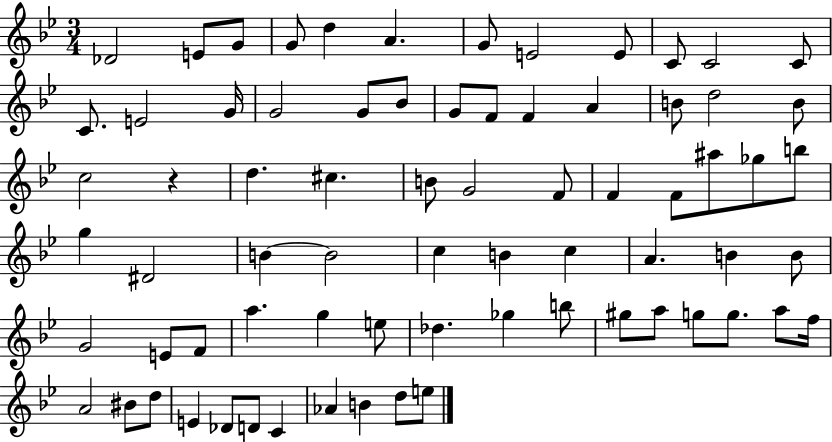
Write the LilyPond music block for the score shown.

{
  \clef treble
  \numericTimeSignature
  \time 3/4
  \key bes \major
  des'2 e'8 g'8 | g'8 d''4 a'4. | g'8 e'2 e'8 | c'8 c'2 c'8 | \break c'8. e'2 g'16 | g'2 g'8 bes'8 | g'8 f'8 f'4 a'4 | b'8 d''2 b'8 | \break c''2 r4 | d''4. cis''4. | b'8 g'2 f'8 | f'4 f'8 ais''8 ges''8 b''8 | \break g''4 dis'2 | b'4~ b'2 | c''4 b'4 c''4 | a'4. b'4 b'8 | \break g'2 e'8 f'8 | a''4. g''4 e''8 | des''4. ges''4 b''8 | gis''8 a''8 g''8 g''8. a''8 f''16 | \break a'2 bis'8 d''8 | e'4 des'8 d'8 c'4 | aes'4 b'4 d''8 e''8 | \bar "|."
}